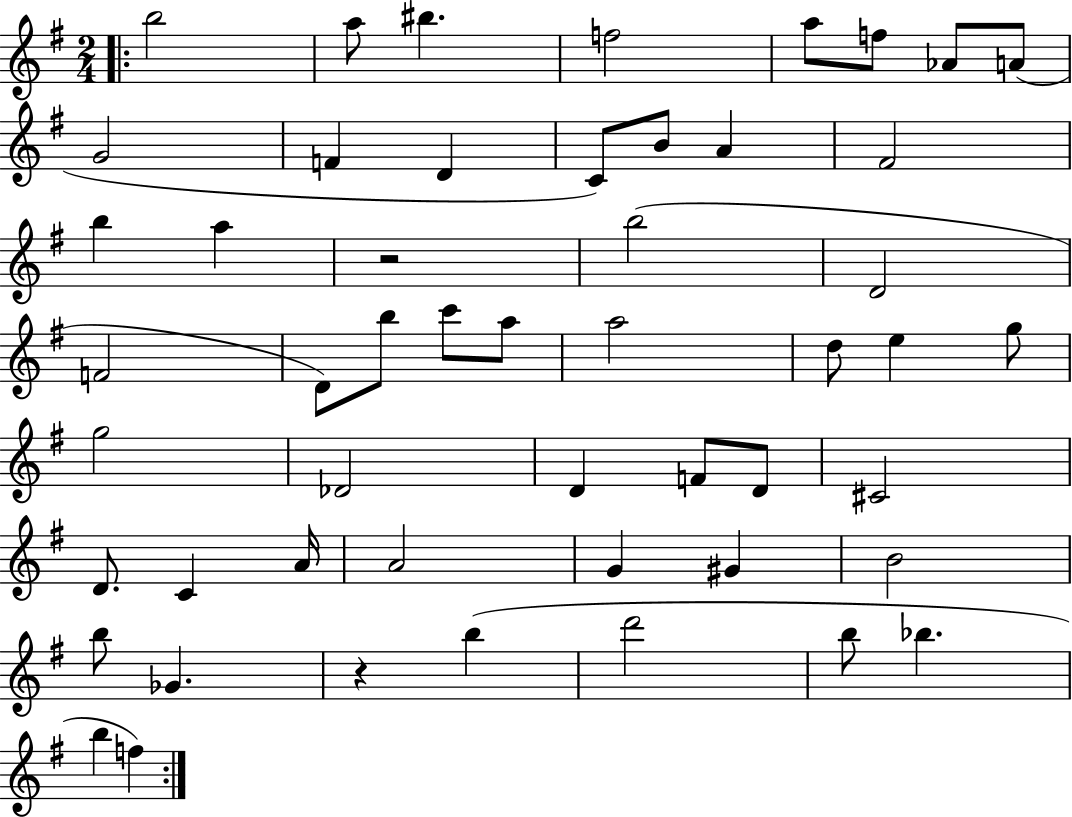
{
  \clef treble
  \numericTimeSignature
  \time 2/4
  \key g \major
  \repeat volta 2 { \bar ".|:" b''2 | a''8 bis''4. | f''2 | a''8 f''8 aes'8 a'8( | \break g'2 | f'4 d'4 | c'8) b'8 a'4 | fis'2 | \break b''4 a''4 | r2 | b''2( | d'2 | \break f'2 | d'8) b''8 c'''8 a''8 | a''2 | d''8 e''4 g''8 | \break g''2 | des'2 | d'4 f'8 d'8 | cis'2 | \break d'8. c'4 a'16 | a'2 | g'4 gis'4 | b'2 | \break b''8 ges'4. | r4 b''4( | d'''2 | b''8 bes''4. | \break b''4 f''4) | }
}